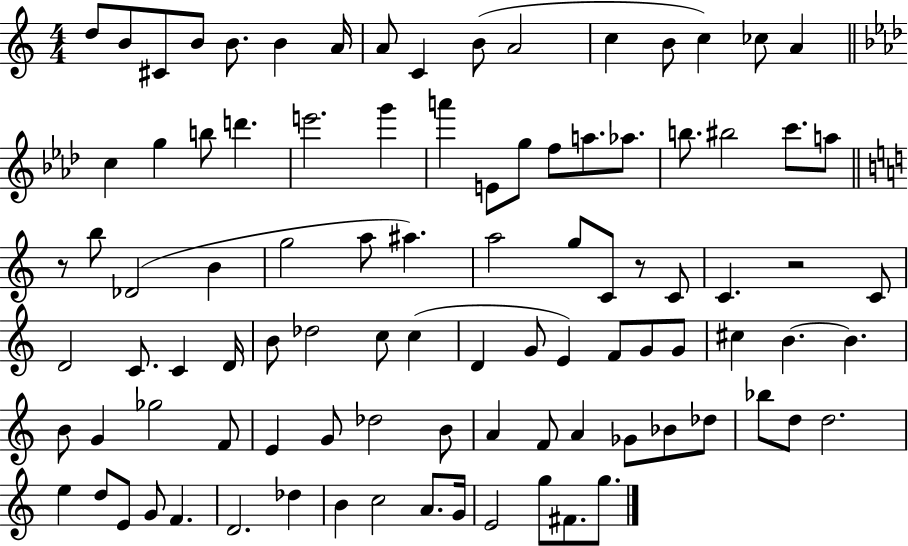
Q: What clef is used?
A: treble